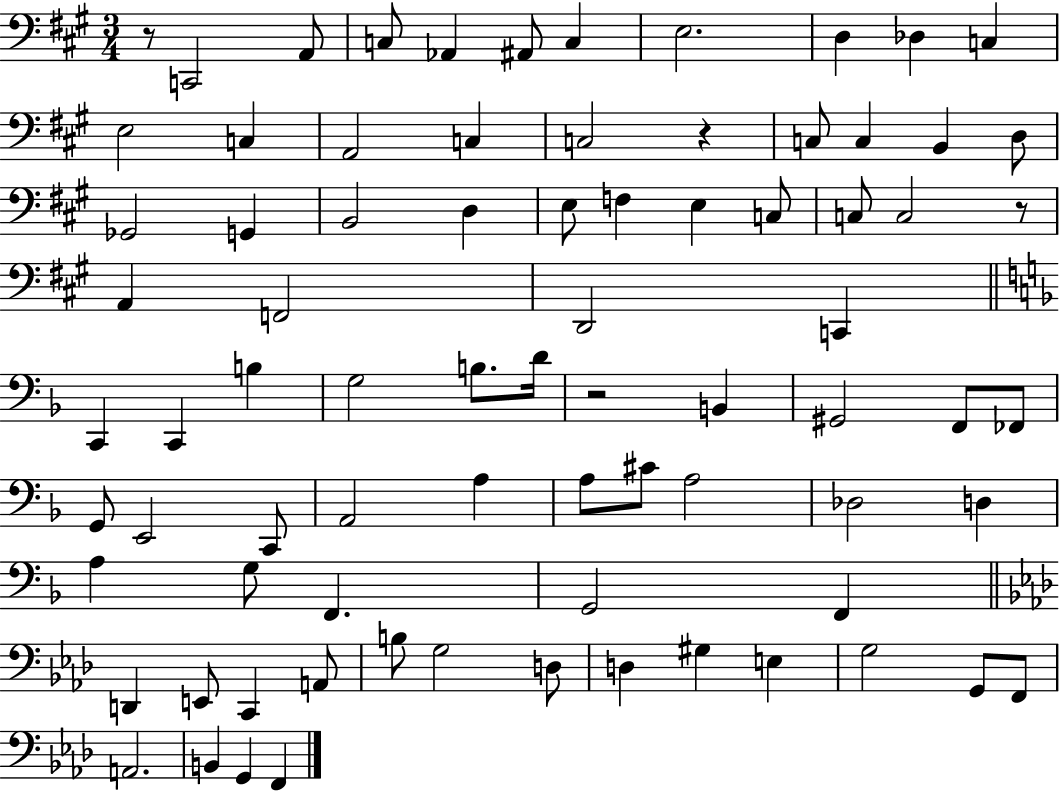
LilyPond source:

{
  \clef bass
  \numericTimeSignature
  \time 3/4
  \key a \major
  r8 c,2 a,8 | c8 aes,4 ais,8 c4 | e2. | d4 des4 c4 | \break e2 c4 | a,2 c4 | c2 r4 | c8 c4 b,4 d8 | \break ges,2 g,4 | b,2 d4 | e8 f4 e4 c8 | c8 c2 r8 | \break a,4 f,2 | d,2 c,4 | \bar "||" \break \key f \major c,4 c,4 b4 | g2 b8. d'16 | r2 b,4 | gis,2 f,8 fes,8 | \break g,8 e,2 c,8 | a,2 a4 | a8 cis'8 a2 | des2 d4 | \break a4 g8 f,4. | g,2 f,4 | \bar "||" \break \key aes \major d,4 e,8 c,4 a,8 | b8 g2 d8 | d4 gis4 e4 | g2 g,8 f,8 | \break a,2. | b,4 g,4 f,4 | \bar "|."
}